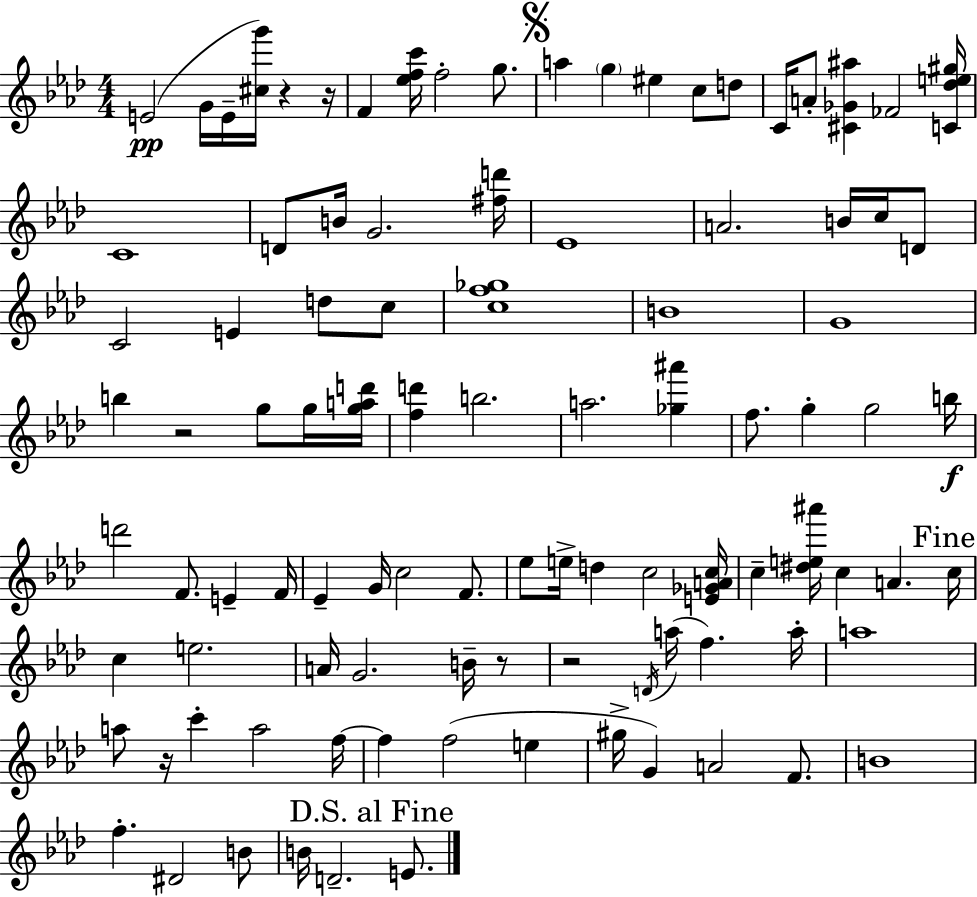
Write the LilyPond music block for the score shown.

{
  \clef treble
  \numericTimeSignature
  \time 4/4
  \key f \minor
  e'2(\pp g'16 e'16-- <cis'' g'''>16) r4 r16 | f'4 <ees'' f'' c'''>16 f''2-. g''8. | \mark \markup { \musicglyph "scripts.segno" } a''4 \parenthesize g''4 eis''4 c''8 d''8 | c'16 a'8-. <cis' ges' ais''>4 fes'2 <c' des'' e'' gis''>16 | \break c'1 | d'8 b'16 g'2. <fis'' d'''>16 | ees'1 | a'2. b'16 c''16 d'8 | \break c'2 e'4 d''8 c''8 | <c'' f'' ges''>1 | b'1 | g'1 | \break b''4 r2 g''8 g''16 <g'' a'' d'''>16 | <f'' d'''>4 b''2. | a''2. <ges'' ais'''>4 | f''8. g''4-. g''2 b''16\f | \break d'''2 f'8. e'4-- f'16 | ees'4-- g'16 c''2 f'8. | ees''8 e''16-> d''4 c''2 <e' ges' a' c''>16 | c''4-- <dis'' e'' ais'''>16 c''4 a'4. c''16 | \break \once \override Score.RehearsalMark.break-visibility = #begin-of-line-invisible \once \override Score.RehearsalMark.self-alignment-X = #RIGHT \mark "Fine" c''4 e''2. | a'16 g'2. b'16-- r8 | r2 \acciaccatura { d'16 }( a''16 f''4.) a''16-. | a''1 | \break a''8 r16 c'''4-. a''2 f''16~ | f''4 f''2( e''4 | gis''16-> g'4) a'2 f'8. | b'1 | \break f''4.-. dis'2 b'8 | b'16 d'2.-- e'8. | \once \override Score.RehearsalMark.break-visibility = #begin-of-line-invisible \once \override Score.RehearsalMark.self-alignment-X = #RIGHT \mark "D.S. al Fine" \bar "|."
}